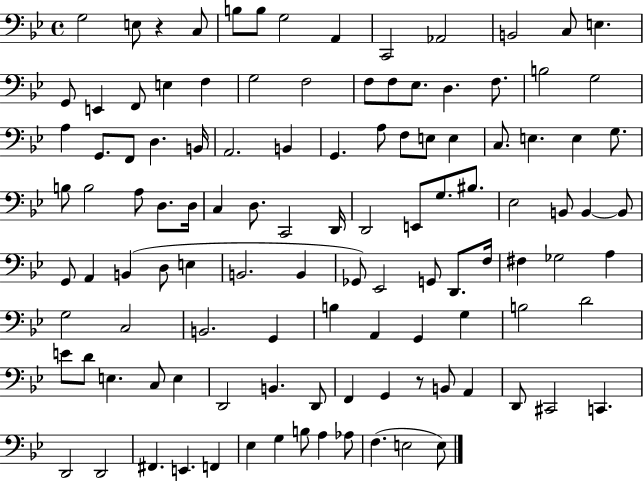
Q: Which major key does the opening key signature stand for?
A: Bb major